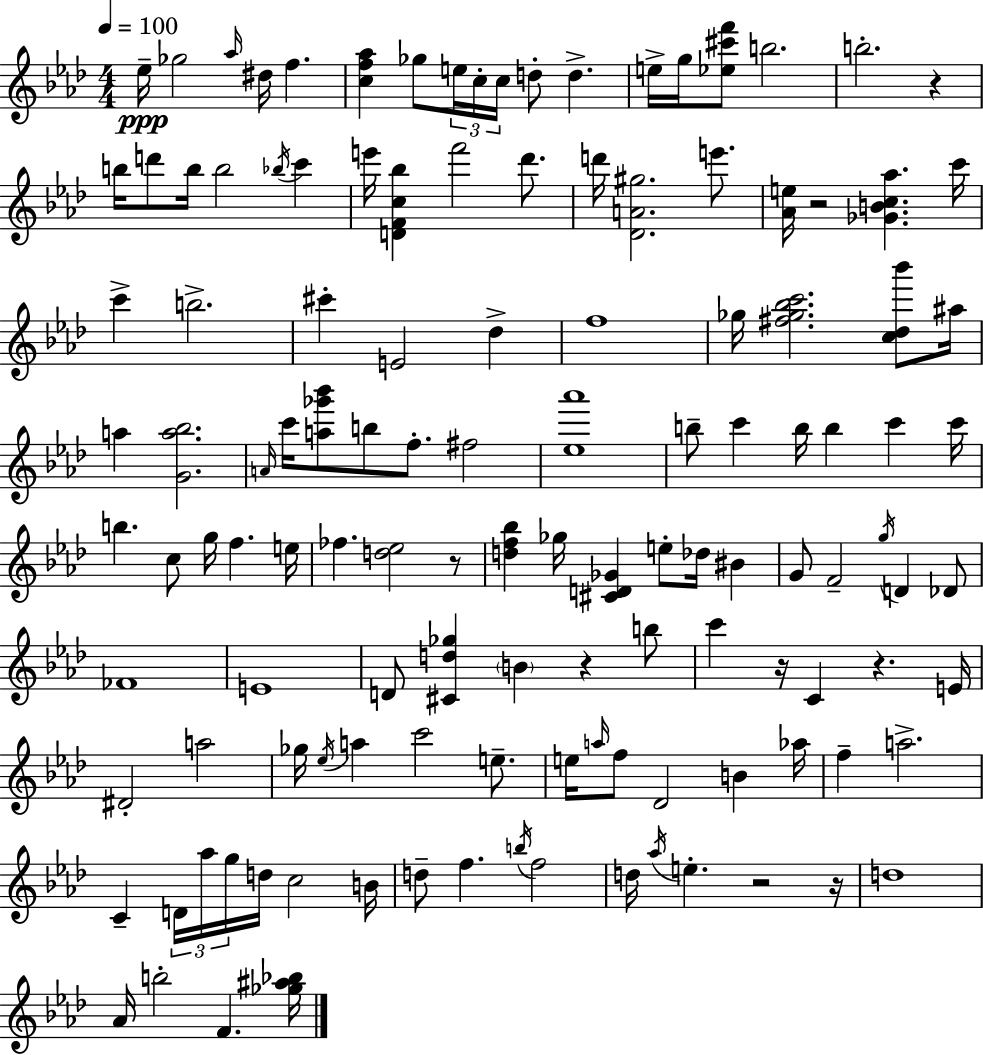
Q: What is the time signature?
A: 4/4